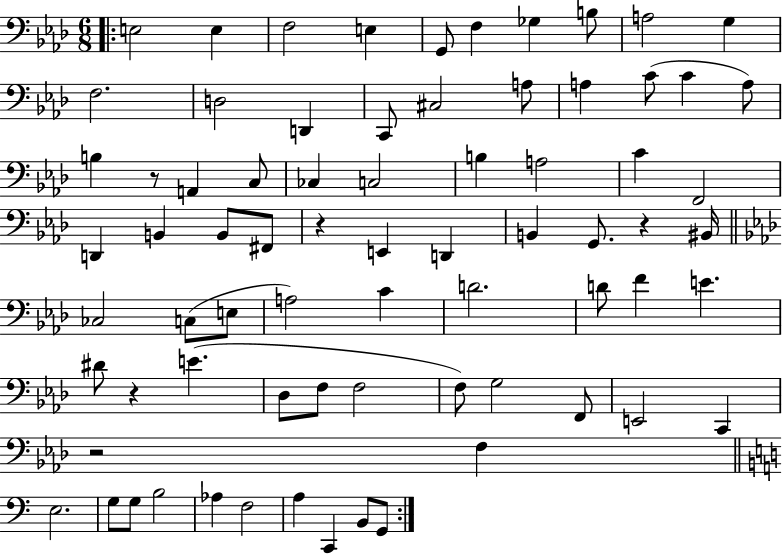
E3/h E3/q F3/h E3/q G2/e F3/q Gb3/q B3/e A3/h G3/q F3/h. D3/h D2/q C2/e C#3/h A3/e A3/q C4/e C4/q A3/e B3/q R/e A2/q C3/e Cb3/q C3/h B3/q A3/h C4/q F2/h D2/q B2/q B2/e F#2/e R/q E2/q D2/q B2/q G2/e. R/q B#2/s Cb3/h C3/e E3/e A3/h C4/q D4/h. D4/e F4/q E4/q. D#4/e R/q E4/q. Db3/e F3/e F3/h F3/e G3/h F2/e E2/h C2/q R/h F3/q E3/h. G3/e G3/e B3/h Ab3/q F3/h A3/q C2/q B2/e G2/e